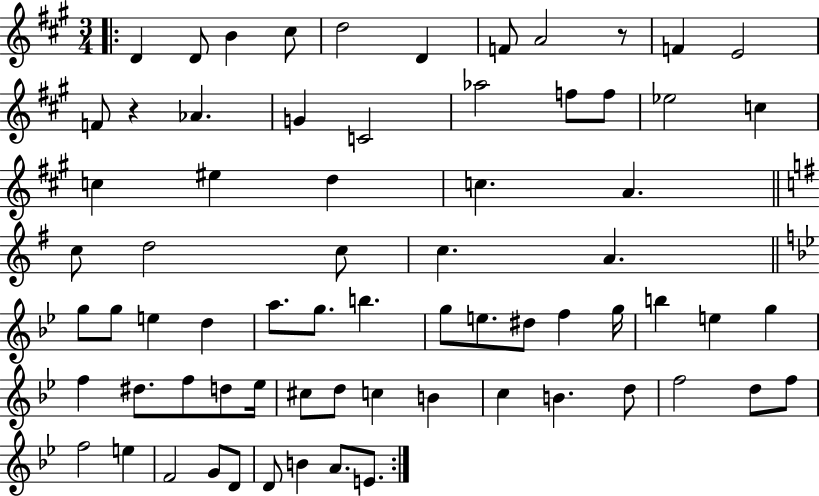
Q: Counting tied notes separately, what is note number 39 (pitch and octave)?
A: D#5